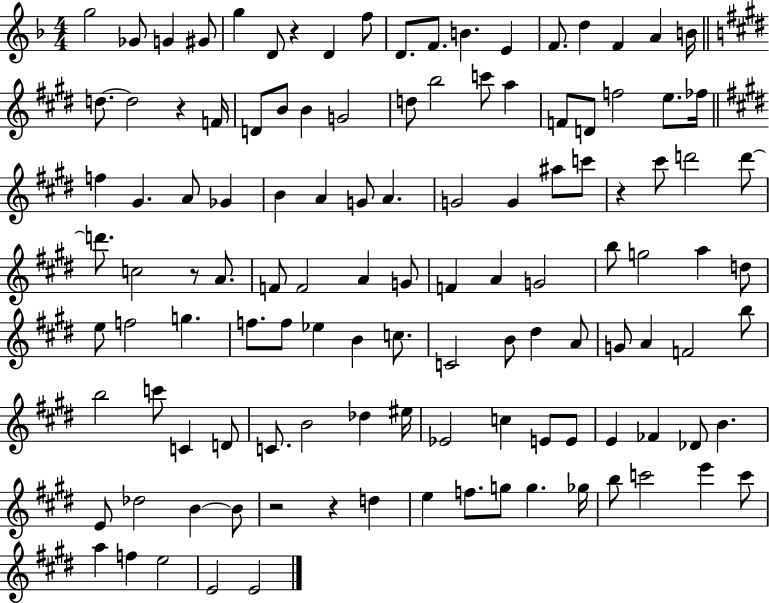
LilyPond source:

{
  \clef treble
  \numericTimeSignature
  \time 4/4
  \key f \major
  g''2 ges'8 g'4 gis'8 | g''4 d'8 r4 d'4 f''8 | d'8. f'8. b'4. e'4 | f'8. d''4 f'4 a'4 b'16 | \break \bar "||" \break \key e \major d''8.~ d''2 r4 f'16 | d'8 b'8 b'4 g'2 | d''8 b''2 c'''8 a''4 | f'8 d'8 f''2 e''8. fes''16 | \break \bar "||" \break \key e \major f''4 gis'4. a'8 ges'4 | b'4 a'4 g'8 a'4. | g'2 g'4 ais''8 c'''8 | r4 cis'''8 d'''2 d'''8~ | \break d'''8. c''2 r8 a'8. | f'8 f'2 a'4 g'8 | f'4 a'4 g'2 | b''8 g''2 a''4 d''8 | \break e''8 f''2 g''4. | f''8. f''8 ees''4 b'4 c''8. | c'2 b'8 dis''4 a'8 | g'8 a'4 f'2 b''8 | \break b''2 c'''8 c'4 d'8 | c'8. b'2 des''4 eis''16 | ees'2 c''4 e'8 e'8 | e'4 fes'4 des'8 b'4. | \break e'8 des''2 b'4~ b'8 | r2 r4 d''4 | e''4 f''8. g''8 g''4. ges''16 | b''8 c'''2 e'''4 c'''8 | \break a''4 f''4 e''2 | e'2 e'2 | \bar "|."
}